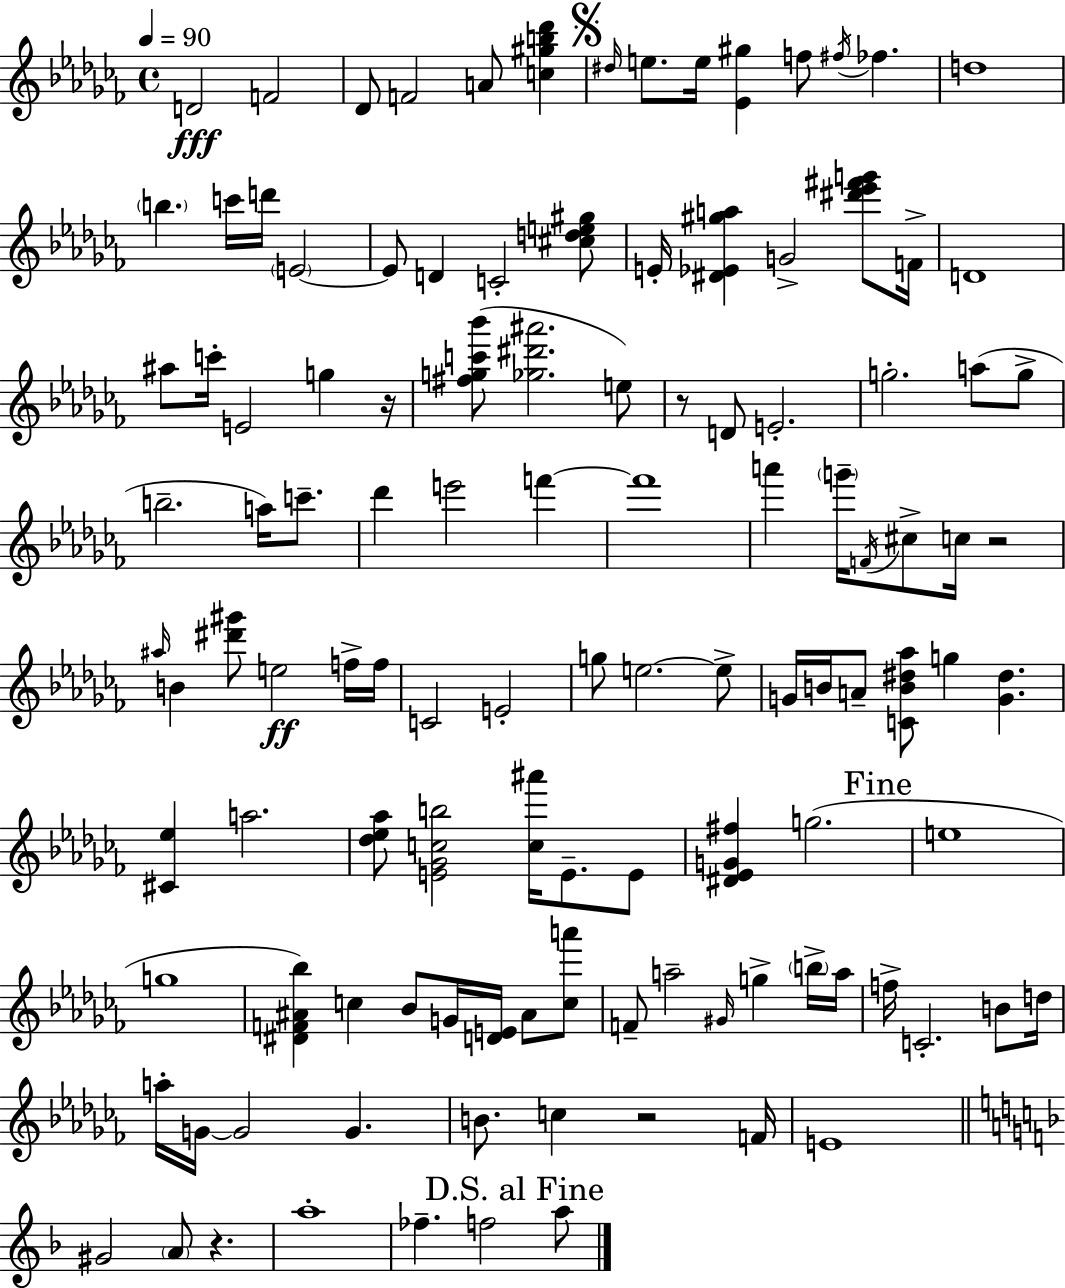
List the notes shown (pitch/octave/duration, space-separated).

D4/h F4/h Db4/e F4/h A4/e [C5,G#5,B5,Db6]/q {D#5/s} E5/e. E5/s [Eb4,G#5]/q F5/e {F#5/s} Fb5/q. D5/w B5/q. C6/s D6/s E4/h E4/e D4/q C4/h [C#5,D5,E5,G#5]/e E4/s [D#4,Eb4,G#5,A5]/q G4/h [D#6,Eb6,F#6,G6]/e F4/s D4/w A#5/e C6/s E4/h G5/q R/s [F#5,G5,C6,Bb6]/e [Gb5,D#6,A#6]/h. E5/e R/e D4/e E4/h. G5/h. A5/e G5/e B5/h. A5/s C6/e. Db6/q E6/h F6/q F6/w A6/q G6/s {F4/s} C#5/e C5/s R/h {A#5/s} B4/q [D#6,G#6]/e E5/h F5/s F5/s C4/h E4/h G5/e E5/h. E5/e G4/s B4/s A4/e [C4,B4,D#5,Ab5]/e G5/q [G4,D#5]/q. [C#4,Eb5]/q A5/h. [Db5,Eb5,Ab5]/e [E4,Gb4,C5,B5]/h [C5,A#6]/s E4/e. E4/e [D#4,Eb4,G4,F#5]/q G5/h. E5/w G5/w [D#4,F4,A#4,Bb5]/q C5/q Bb4/e G4/s [D4,E4]/s A#4/e [C5,A6]/e F4/e A5/h {G#4/s} G5/q B5/s A5/s F5/s C4/h. B4/e D5/s A5/s G4/s G4/h G4/q. B4/e. C5/q R/h F4/s E4/w G#4/h A4/e R/q. A5/w Fb5/q. F5/h A5/e